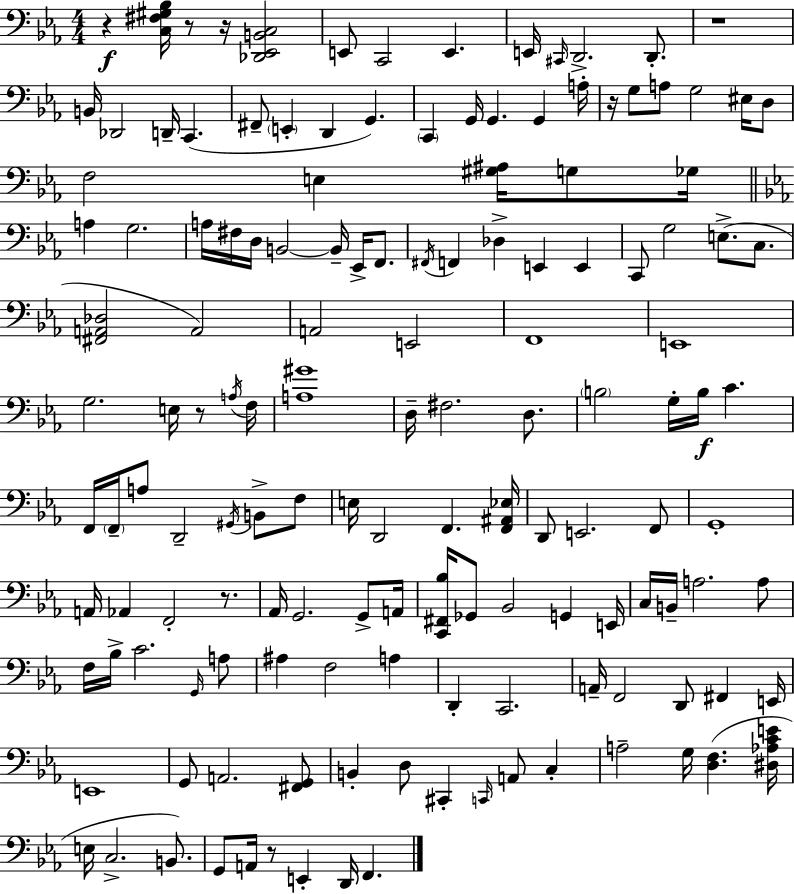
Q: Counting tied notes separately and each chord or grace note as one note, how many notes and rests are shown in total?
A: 144